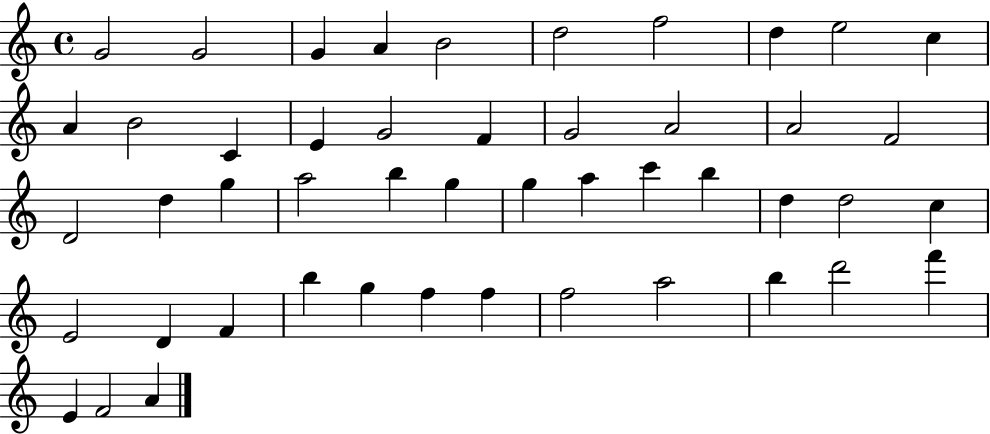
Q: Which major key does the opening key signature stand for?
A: C major